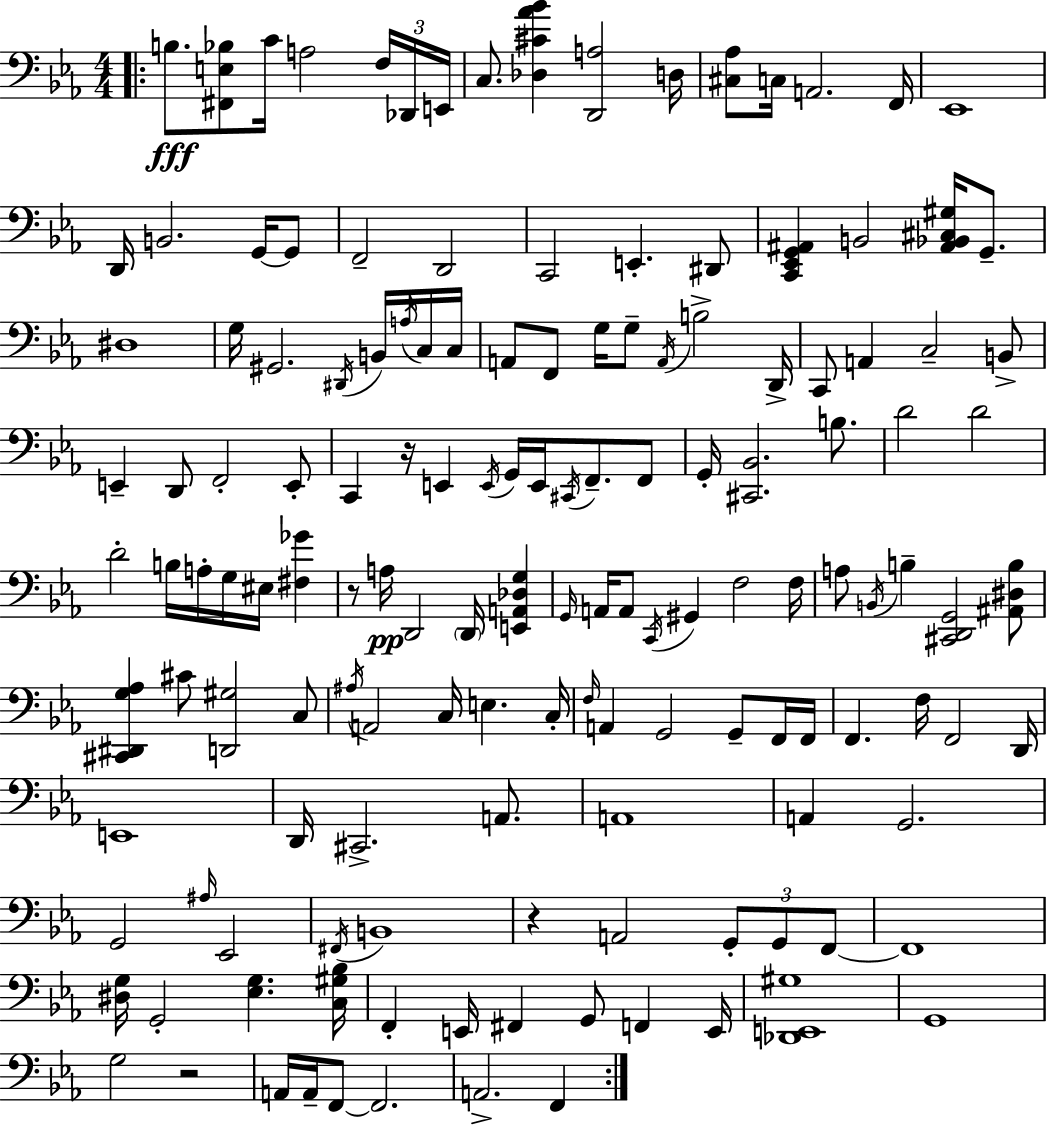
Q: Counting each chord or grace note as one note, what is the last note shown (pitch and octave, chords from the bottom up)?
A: F2